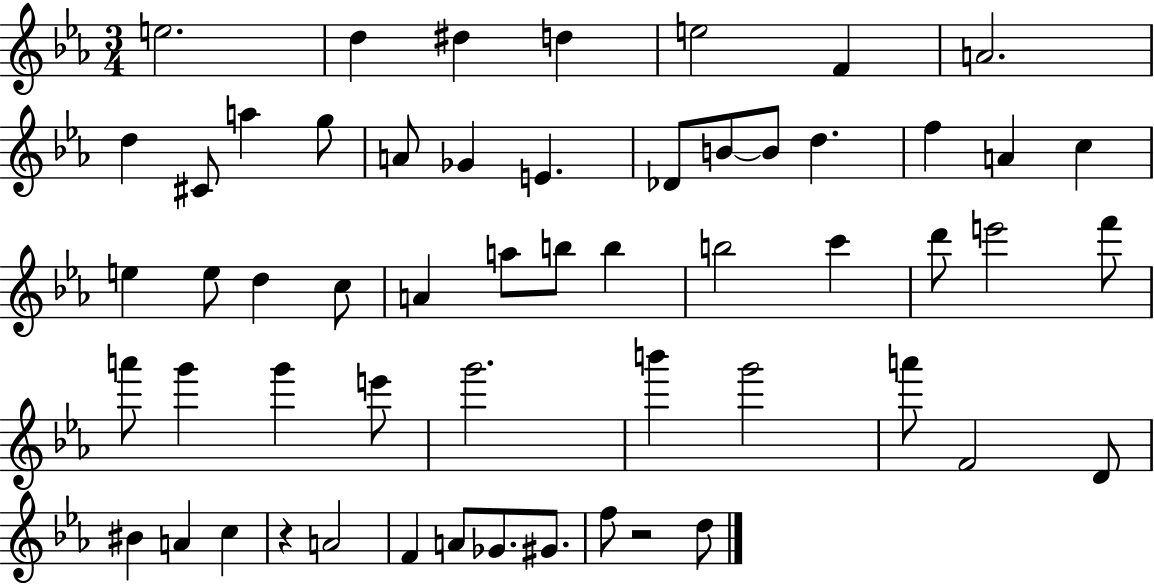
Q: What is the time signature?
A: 3/4